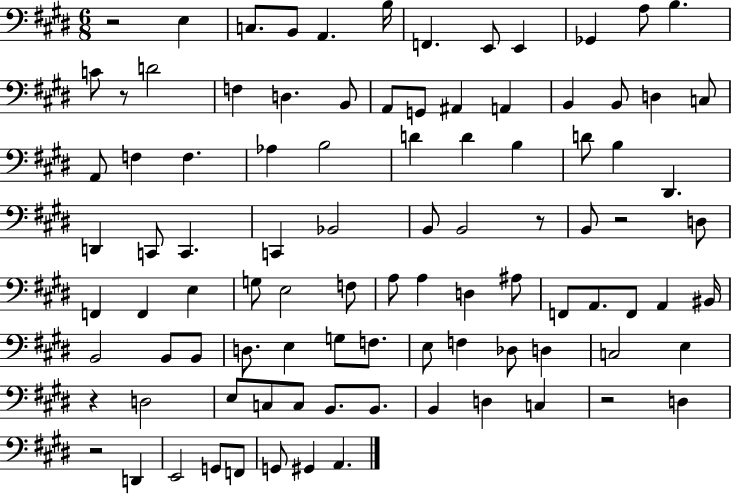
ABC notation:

X:1
T:
M:6/8
L:1/8
K:E clef=bass
z4 E,2 | =C,3/2 B,, A,,3 B,/2 | =F,,3 E,, E,,2 | _G,,2 A, B,3 |
=C z =D4 | =F,2 =D,3 B,, | A,, =G,, ^A,,2 =A,,2 | B,,2 B,, =D,2 =C, |
A,, =F,2 =F,3 | _A,2 B,4 | =D2 =D2 B,2 | =D B,2 ^D,,3 |
=D,,2 =C,, =C,,3 | =C,,2 _B,,4 | B,, B,,4 z | B,, z4 =D, |
=F,,2 =F,,2 E,2 | =G, E,4 =F, | A, A,2 =D,2 ^A, | =F,, A,,3/2 =F,, A,,2 ^B,,/2 |
B,,4 B,, B,, | =D,3/2 E,2 =G, =F,3/2 | E, =F,2 _D, =D,2 | =C,4 E,2 |
z2 =D,4 | E, =C, =C, B,,3/2 B,,3/2 | B,,2 =D,2 =C,2 | z4 =D,2 |
z4 =D,,2 | E,,4 =G,, =F,, | =G,, ^G,,2 A,,3 |]